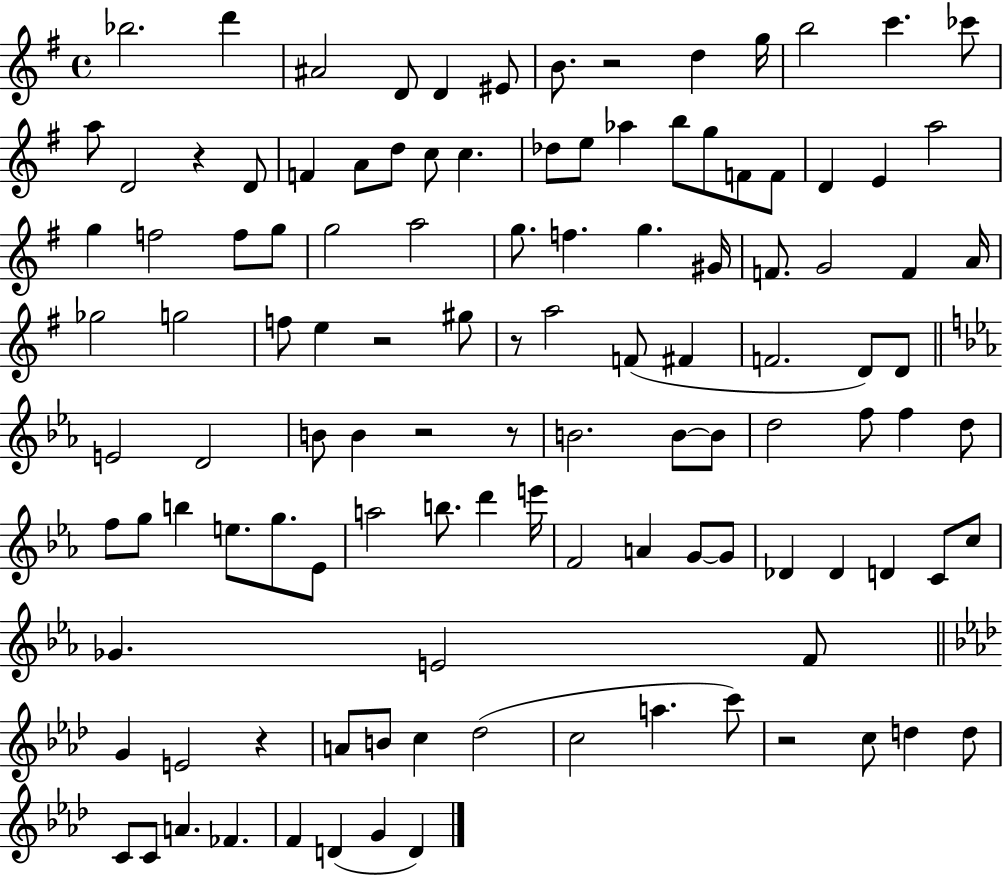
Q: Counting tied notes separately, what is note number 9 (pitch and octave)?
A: G5